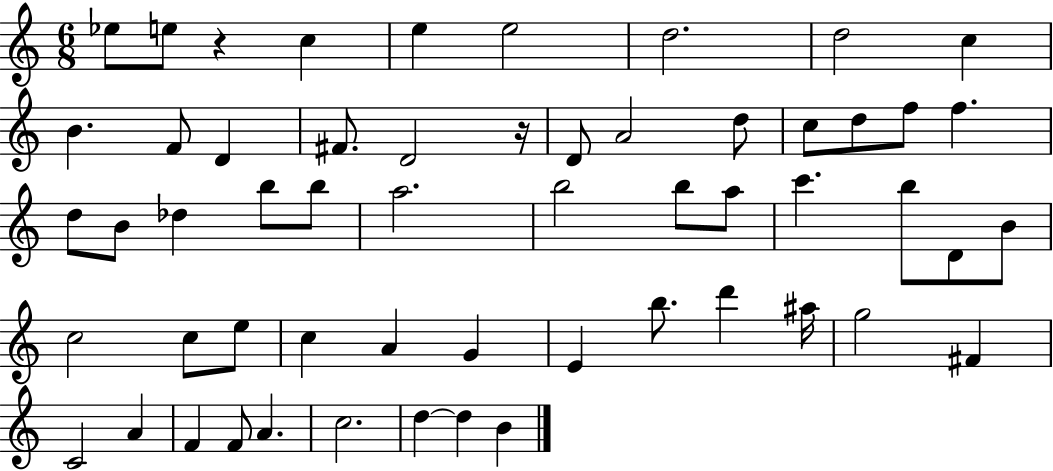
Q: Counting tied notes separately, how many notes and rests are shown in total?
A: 56